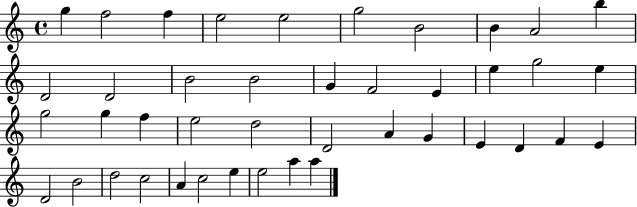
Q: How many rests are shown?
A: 0